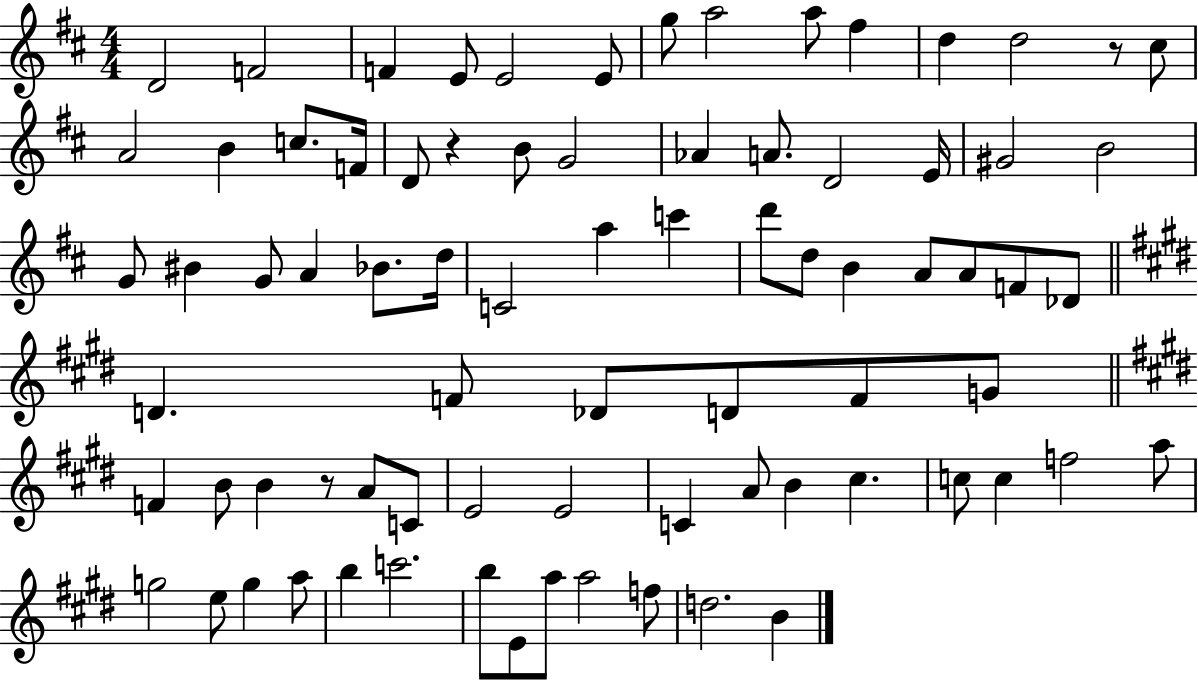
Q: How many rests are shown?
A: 3